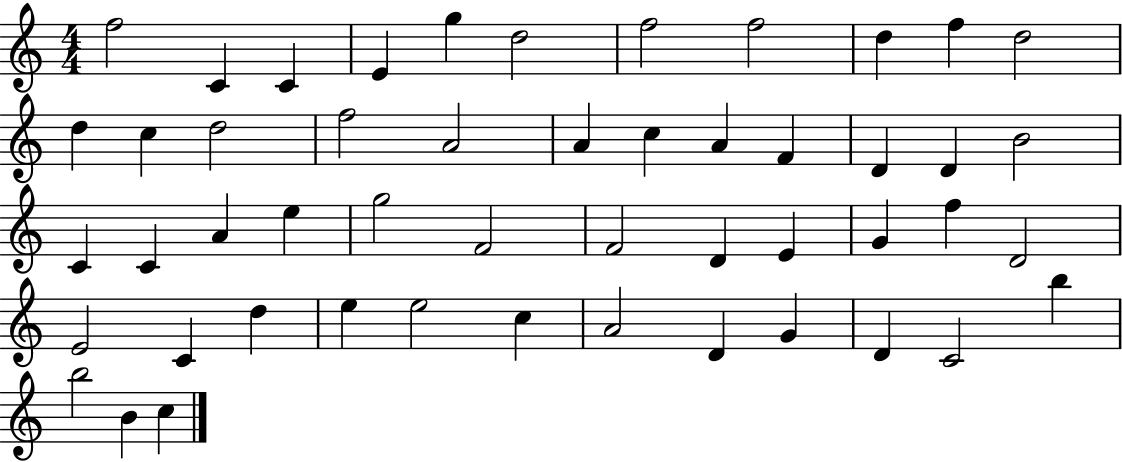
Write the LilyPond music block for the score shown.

{
  \clef treble
  \numericTimeSignature
  \time 4/4
  \key c \major
  f''2 c'4 c'4 | e'4 g''4 d''2 | f''2 f''2 | d''4 f''4 d''2 | \break d''4 c''4 d''2 | f''2 a'2 | a'4 c''4 a'4 f'4 | d'4 d'4 b'2 | \break c'4 c'4 a'4 e''4 | g''2 f'2 | f'2 d'4 e'4 | g'4 f''4 d'2 | \break e'2 c'4 d''4 | e''4 e''2 c''4 | a'2 d'4 g'4 | d'4 c'2 b''4 | \break b''2 b'4 c''4 | \bar "|."
}